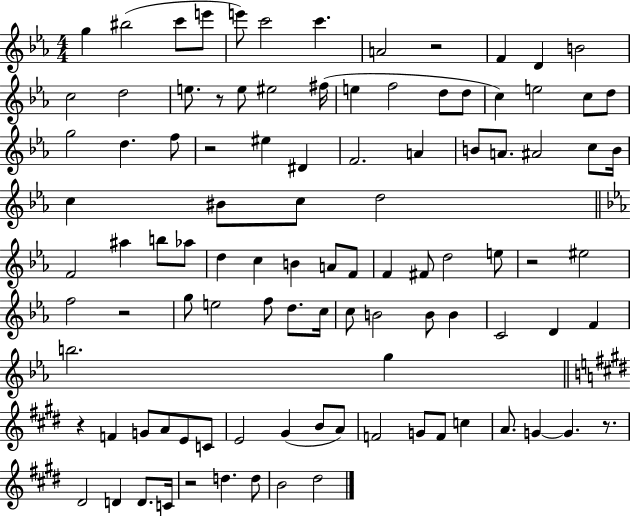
{
  \clef treble
  \numericTimeSignature
  \time 4/4
  \key ees \major
  g''4 bis''2( c'''8 e'''8 | e'''8) c'''2 c'''4. | a'2 r2 | f'4 d'4 b'2 | \break c''2 d''2 | e''8. r8 e''8 eis''2 fis''16( | e''4 f''2 d''8 d''8 | c''4) e''2 c''8 d''8 | \break g''2 d''4. f''8 | r2 eis''4 dis'4 | f'2. a'4 | b'8 a'8. ais'2 c''8 b'16 | \break c''4 bis'8 c''8 d''2 | \bar "||" \break \key ees \major f'2 ais''4 b''8 aes''8 | d''4 c''4 b'4 a'8 f'8 | f'4 fis'8 d''2 e''8 | r2 eis''2 | \break f''2 r2 | g''8 e''2 f''8 d''8. c''16 | c''8 b'2 b'8 b'4 | c'2 d'4 f'4 | \break b''2. g''4 | \bar "||" \break \key e \major r4 f'4 g'8 a'8 e'8 c'8 | e'2 gis'4( b'8 a'8) | f'2 g'8 f'8 c''4 | a'8. g'4~ g'4. r8. | \break dis'2 d'4 d'8. c'16 | r2 d''4. d''8 | b'2 dis''2 | \bar "|."
}